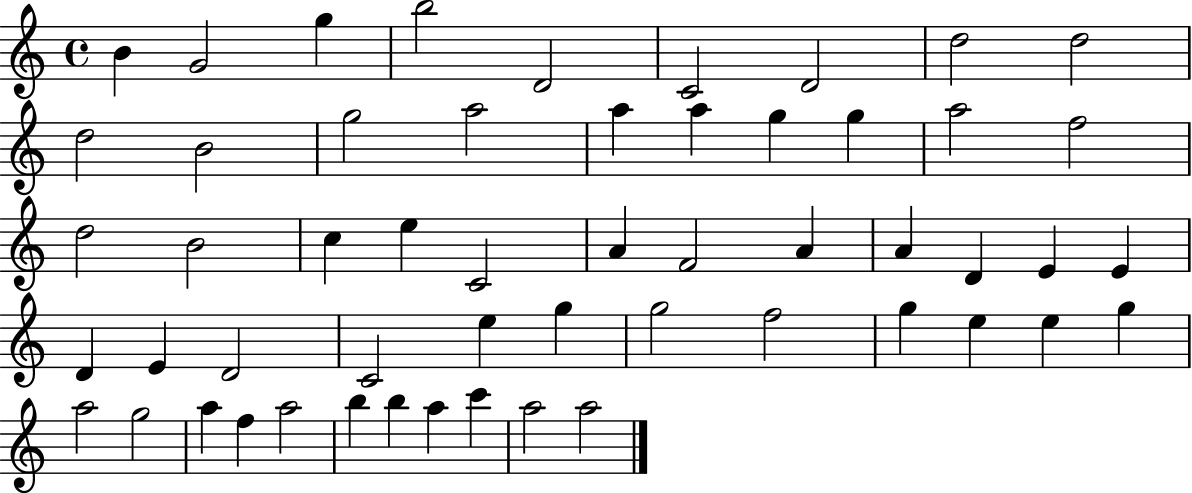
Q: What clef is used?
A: treble